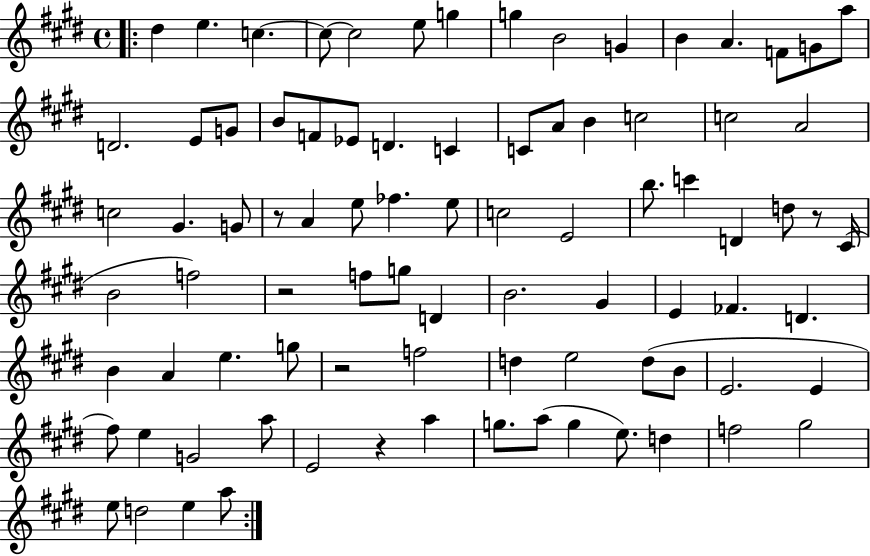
D#5/q E5/q. C5/q. C5/e C5/h E5/e G5/q G5/q B4/h G4/q B4/q A4/q. F4/e G4/e A5/e D4/h. E4/e G4/e B4/e F4/e Eb4/e D4/q. C4/q C4/e A4/e B4/q C5/h C5/h A4/h C5/h G#4/q. G4/e R/e A4/q E5/e Fb5/q. E5/e C5/h E4/h B5/e. C6/q D4/q D5/e R/e C#4/s B4/h F5/h R/h F5/e G5/e D4/q B4/h. G#4/q E4/q Fb4/q. D4/q. B4/q A4/q E5/q. G5/e R/h F5/h D5/q E5/h D5/e B4/e E4/h. E4/q F#5/e E5/q G4/h A5/e E4/h R/q A5/q G5/e. A5/e G5/q E5/e. D5/q F5/h G#5/h E5/e D5/h E5/q A5/e